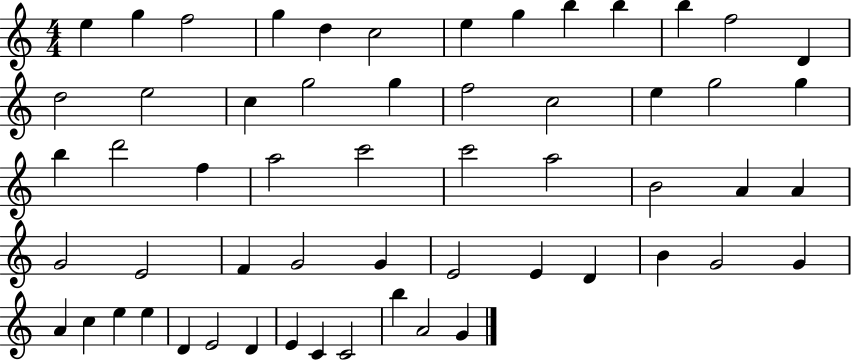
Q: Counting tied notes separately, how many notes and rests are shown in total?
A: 57